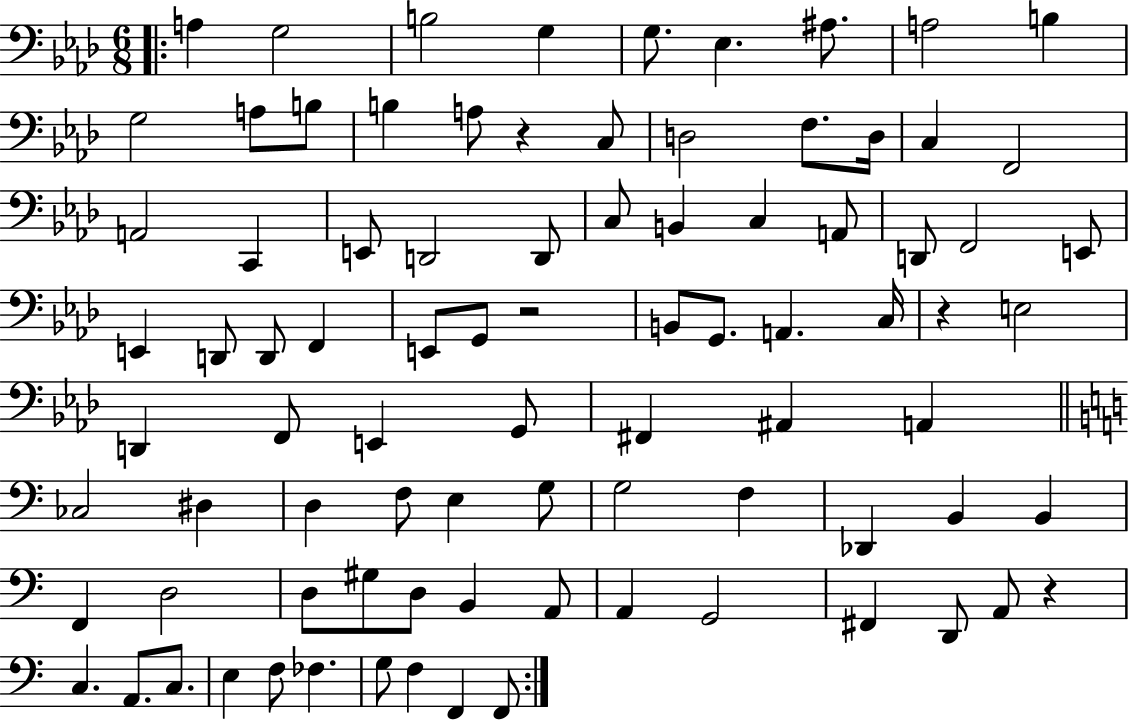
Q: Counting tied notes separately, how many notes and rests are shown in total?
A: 87